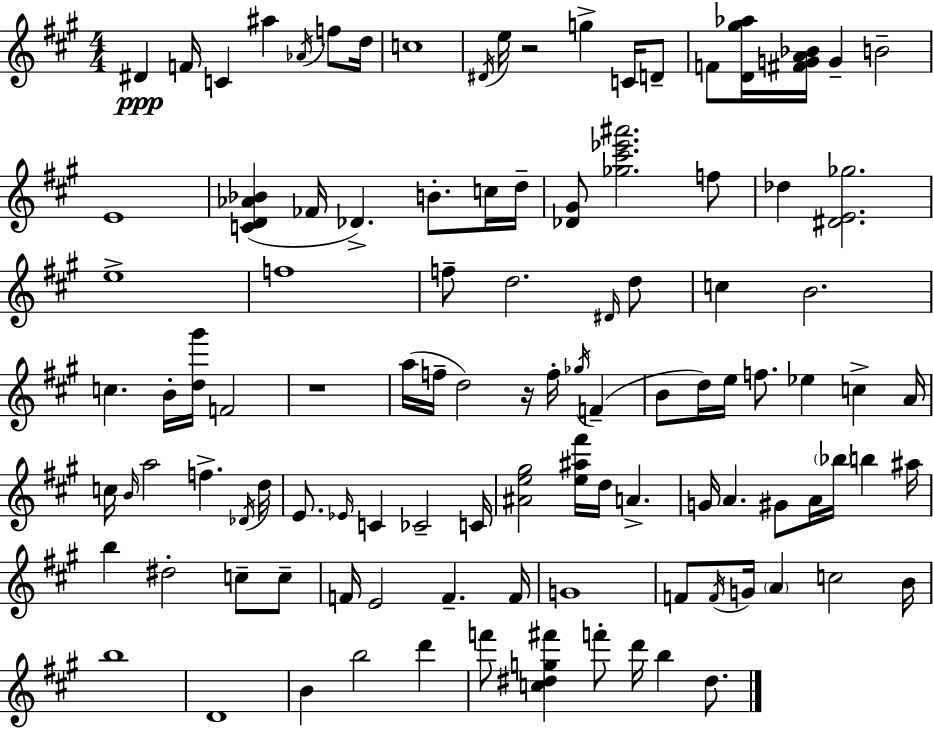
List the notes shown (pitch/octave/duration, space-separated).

D#4/q F4/s C4/q A#5/q {Ab4/s} F5/e D5/s C5/w {D#4/s} E5/s R/h G5/q C4/s D4/e F4/e [D4,G#5,Ab5]/s [F#4,G4,A4,Bb4]/s G4/q B4/h E4/w [C4,D4,Ab4,Bb4]/q Fb4/s Db4/q. B4/e. C5/s D5/s [Db4,G#4]/e [Gb5,C#6,Eb6,A#6]/h. F5/e Db5/q [D#4,E4,Gb5]/h. E5/w F5/w F5/e D5/h. {D#4/s} D5/e C5/q B4/h. C5/q. B4/s [D5,G#6]/s F4/h R/w A5/s F5/s D5/h R/s F5/s {Gb5/s} F4/q B4/e D5/s E5/s F5/e. Eb5/q C5/q A4/s C5/s {B4/s} A5/h F5/q. {Db4/s} D5/s E4/e. {Eb4/s} C4/q Cb4/h C4/s [A#4,E5,G#5]/h [E5,A#5,F#6]/s D5/s A4/q. G4/s A4/q. G#4/e A4/s Bb5/s B5/q A#5/s B5/q D#5/h C5/e C5/e F4/s E4/h F4/q. F4/s G4/w F4/e {F4/s} G4/s A4/q C5/h B4/s B5/w D4/w B4/q B5/h D6/q F6/e [C5,D#5,G5,F#6]/q F6/e D6/s B5/q D#5/e.